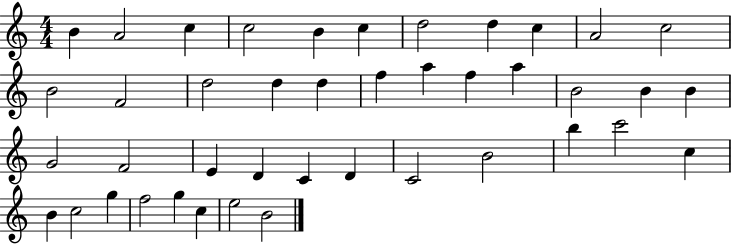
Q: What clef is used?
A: treble